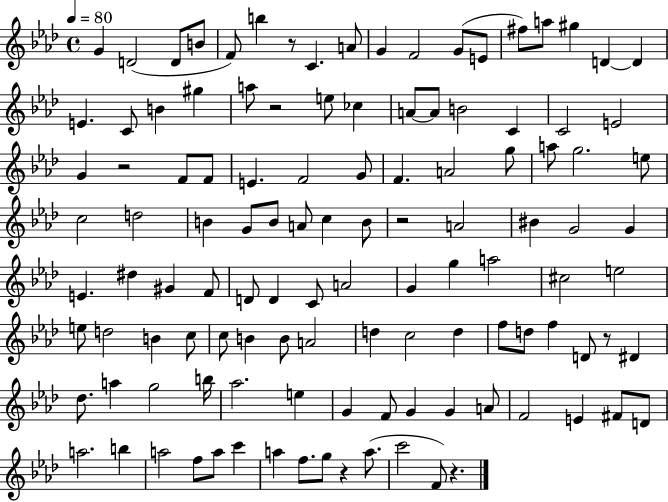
X:1
T:
M:C
L:1/8
Q:1/4=80
K:Ab
G2 (=D4 =D =B | F) =b2 z C3 =A | G2 F4 (G =E | ^f) =a ^g2 =D2- =D2 |
=E3 C =B2 ^g2 | =a z4 =e _c2 | =A- =A =B4 C2 | C4 =E4 |
G2 z4 F F | =E3 F4 G | F3 =A4 g | =a g6 =e |
c4 =d4 | =B2 G =B =A c2 =B | z4 =A4 | ^B2 G4 G2 |
=E3 ^d2 ^G2 F | =D =D2 C =A4 | G2 g2 =a4 | ^c4 =e4 |
=e =d4 =B2 c | c =B2 =B =A4 | =d2 c4 =d2 | f =d f2 =D z ^D2 |
d3/2 =a2 g4 =b/2 | a6 =e2 | G2 F G2 G2 =A | F4 =E2 ^F =D |
=a6 =b2 | =a4 f =a c'2 | =a2 f3/2 g z2 (=a3/2 | c'4 F) z3 |]